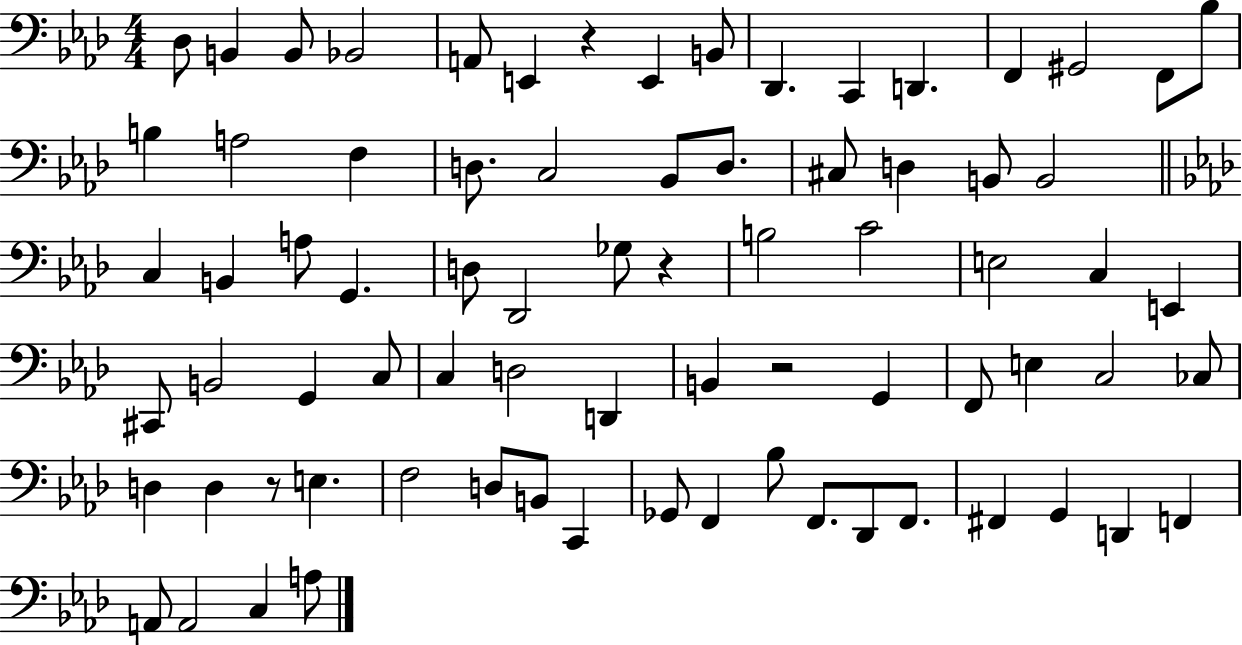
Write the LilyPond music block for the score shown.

{
  \clef bass
  \numericTimeSignature
  \time 4/4
  \key aes \major
  des8 b,4 b,8 bes,2 | a,8 e,4 r4 e,4 b,8 | des,4. c,4 d,4. | f,4 gis,2 f,8 bes8 | \break b4 a2 f4 | d8. c2 bes,8 d8. | cis8 d4 b,8 b,2 | \bar "||" \break \key f \minor c4 b,4 a8 g,4. | d8 des,2 ges8 r4 | b2 c'2 | e2 c4 e,4 | \break cis,8 b,2 g,4 c8 | c4 d2 d,4 | b,4 r2 g,4 | f,8 e4 c2 ces8 | \break d4 d4 r8 e4. | f2 d8 b,8 c,4 | ges,8 f,4 bes8 f,8. des,8 f,8. | fis,4 g,4 d,4 f,4 | \break a,8 a,2 c4 a8 | \bar "|."
}